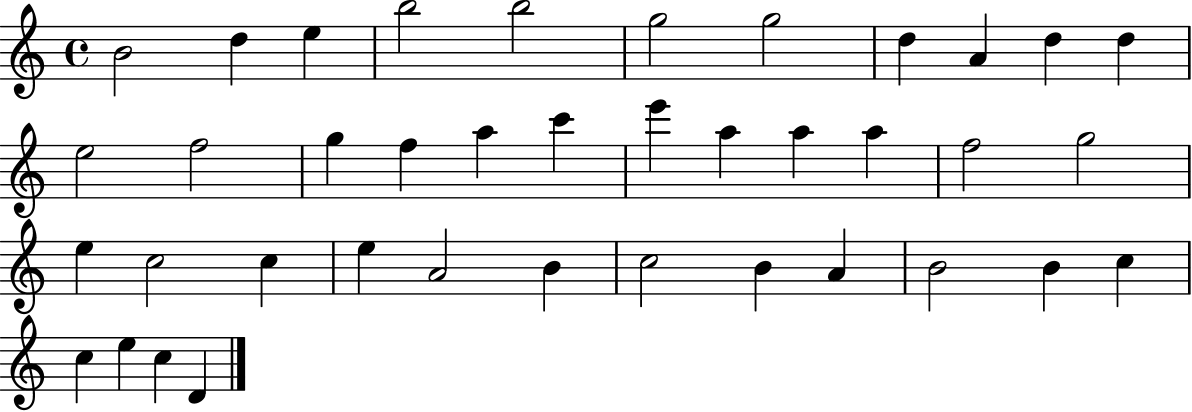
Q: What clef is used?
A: treble